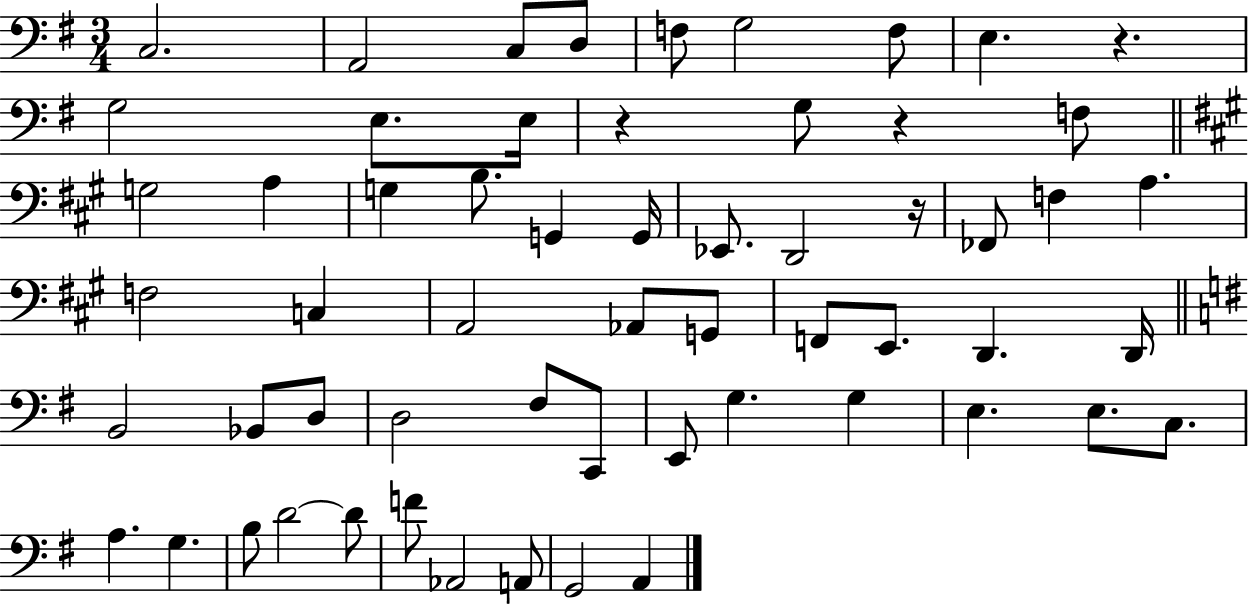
{
  \clef bass
  \numericTimeSignature
  \time 3/4
  \key g \major
  c2. | a,2 c8 d8 | f8 g2 f8 | e4. r4. | \break g2 e8. e16 | r4 g8 r4 f8 | \bar "||" \break \key a \major g2 a4 | g4 b8. g,4 g,16 | ees,8. d,2 r16 | fes,8 f4 a4. | \break f2 c4 | a,2 aes,8 g,8 | f,8 e,8. d,4. d,16 | \bar "||" \break \key g \major b,2 bes,8 d8 | d2 fis8 c,8 | e,8 g4. g4 | e4. e8. c8. | \break a4. g4. | b8 d'2~ d'8 | f'8 aes,2 a,8 | g,2 a,4 | \break \bar "|."
}